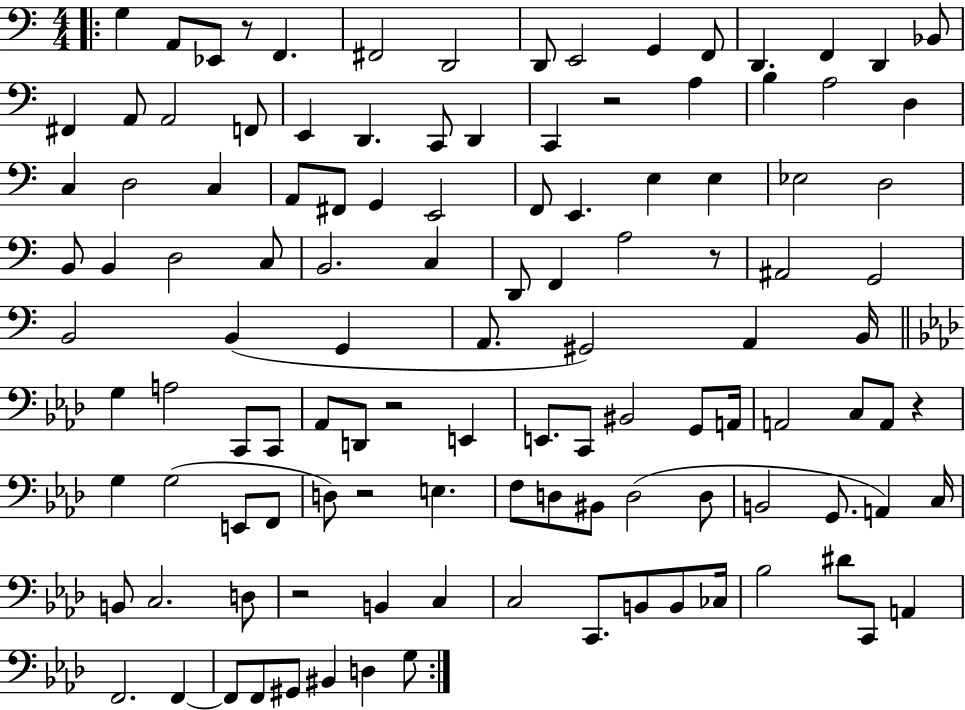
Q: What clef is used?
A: bass